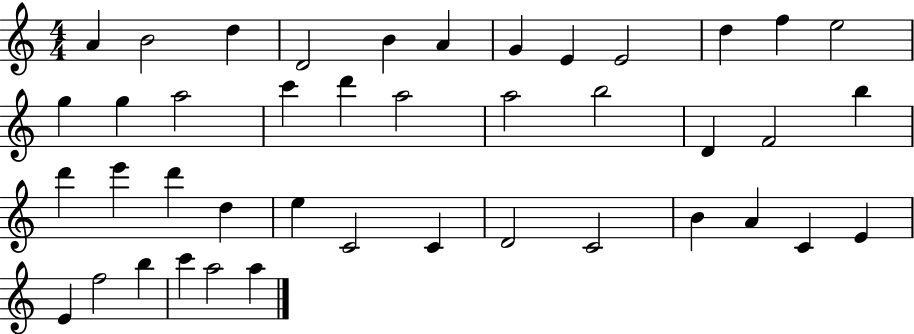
A4/q B4/h D5/q D4/h B4/q A4/q G4/q E4/q E4/h D5/q F5/q E5/h G5/q G5/q A5/h C6/q D6/q A5/h A5/h B5/h D4/q F4/h B5/q D6/q E6/q D6/q D5/q E5/q C4/h C4/q D4/h C4/h B4/q A4/q C4/q E4/q E4/q F5/h B5/q C6/q A5/h A5/q